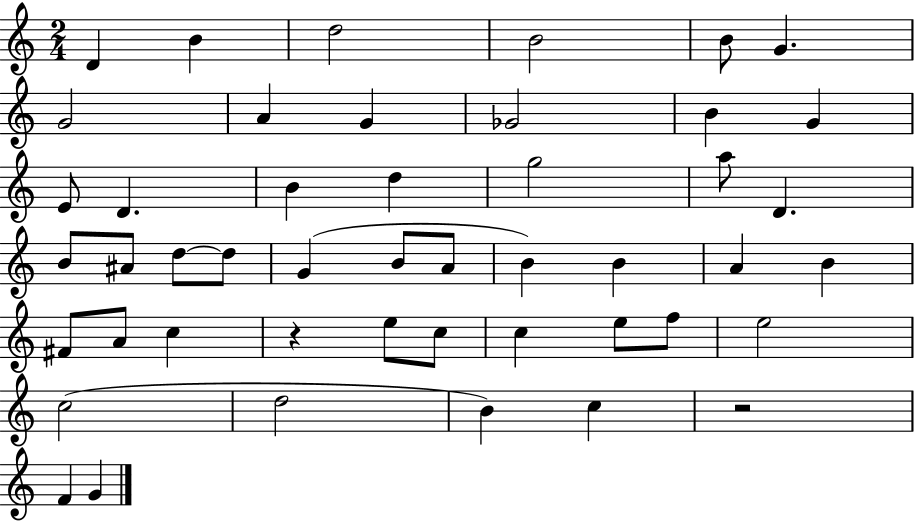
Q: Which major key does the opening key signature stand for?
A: C major